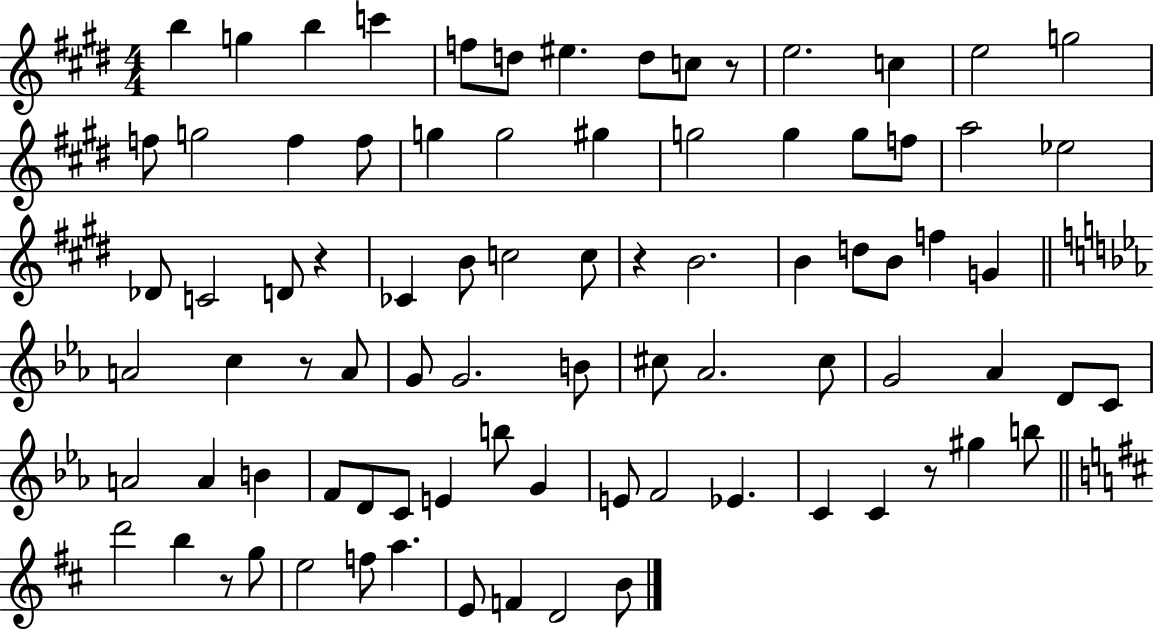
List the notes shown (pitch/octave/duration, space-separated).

B5/q G5/q B5/q C6/q F5/e D5/e E#5/q. D5/e C5/e R/e E5/h. C5/q E5/h G5/h F5/e G5/h F5/q F5/e G5/q G5/h G#5/q G5/h G5/q G5/e F5/e A5/h Eb5/h Db4/e C4/h D4/e R/q Cb4/q B4/e C5/h C5/e R/q B4/h. B4/q D5/e B4/e F5/q G4/q A4/h C5/q R/e A4/e G4/e G4/h. B4/e C#5/e Ab4/h. C#5/e G4/h Ab4/q D4/e C4/e A4/h A4/q B4/q F4/e D4/e C4/e E4/q B5/e G4/q E4/e F4/h Eb4/q. C4/q C4/q R/e G#5/q B5/e D6/h B5/q R/e G5/e E5/h F5/e A5/q. E4/e F4/q D4/h B4/e